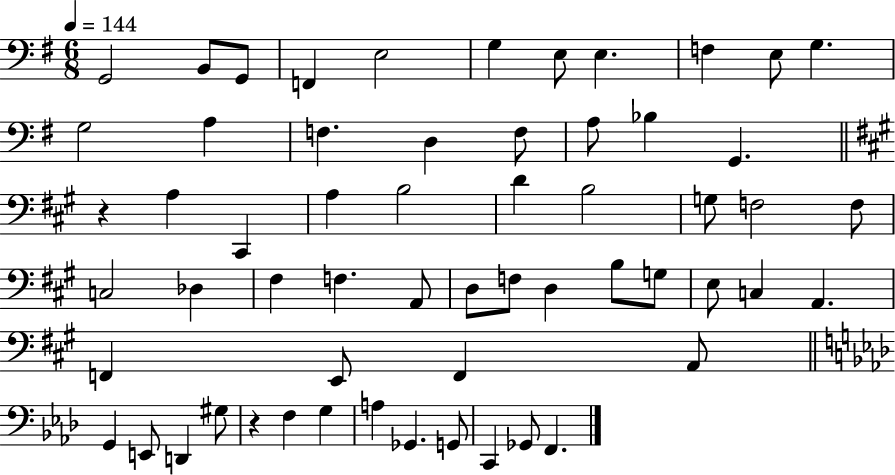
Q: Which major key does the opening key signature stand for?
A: G major